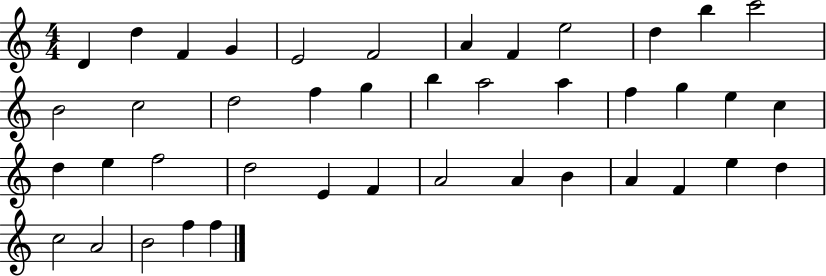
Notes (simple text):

D4/q D5/q F4/q G4/q E4/h F4/h A4/q F4/q E5/h D5/q B5/q C6/h B4/h C5/h D5/h F5/q G5/q B5/q A5/h A5/q F5/q G5/q E5/q C5/q D5/q E5/q F5/h D5/h E4/q F4/q A4/h A4/q B4/q A4/q F4/q E5/q D5/q C5/h A4/h B4/h F5/q F5/q